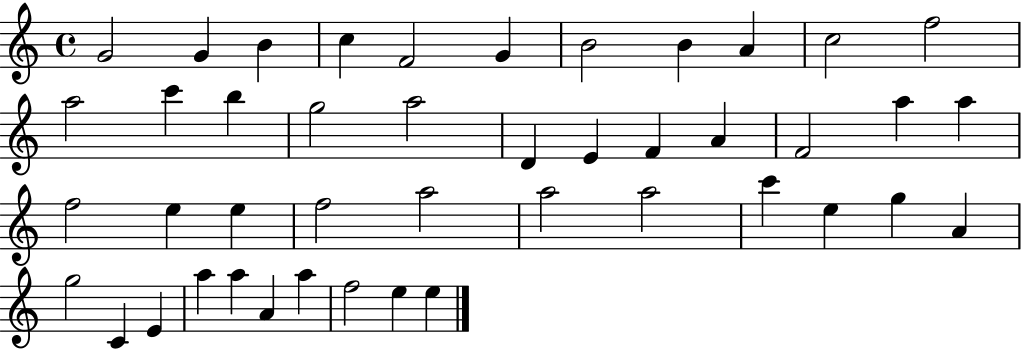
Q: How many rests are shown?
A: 0